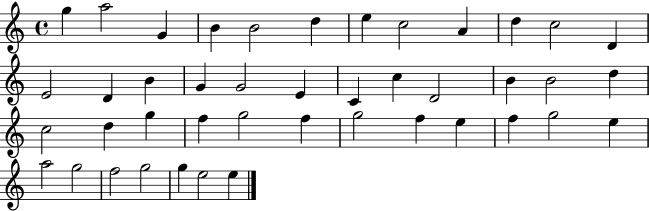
X:1
T:
M:C
L:1/8
K:C
g2 a4 G2 | B2 B4 d2 | e2 c4 A2 | d2 c4 D2 |
E4 D2 B2 | G2 G4 E2 | C2 c2 D4 | B2 B4 d2 |
c4 d2 g2 | f2 g4 f2 | g4 f2 e2 | f2 g4 e2 |
a4 g4 | f4 g4 | g2 e4 e2 |]